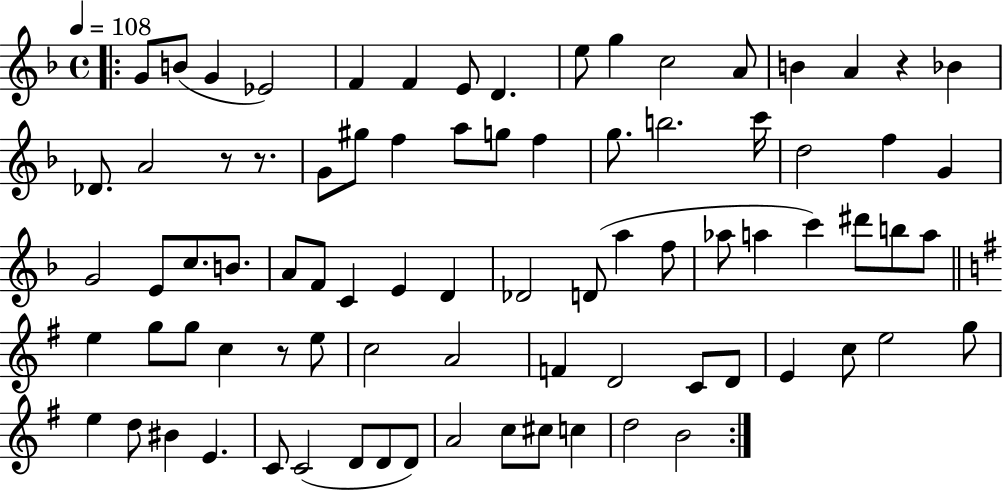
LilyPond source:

{
  \clef treble
  \time 4/4
  \defaultTimeSignature
  \key f \major
  \tempo 4 = 108
  \repeat volta 2 { \bar ".|:" g'8 b'8( g'4 ees'2) | f'4 f'4 e'8 d'4. | e''8 g''4 c''2 a'8 | b'4 a'4 r4 bes'4 | \break des'8. a'2 r8 r8. | g'8 gis''8 f''4 a''8 g''8 f''4 | g''8. b''2. c'''16 | d''2 f''4 g'4 | \break g'2 e'8 c''8. b'8. | a'8 f'8 c'4 e'4 d'4 | des'2 d'8( a''4 f''8 | aes''8 a''4 c'''4) dis'''8 b''8 a''8 | \break \bar "||" \break \key e \minor e''4 g''8 g''8 c''4 r8 e''8 | c''2 a'2 | f'4 d'2 c'8 d'8 | e'4 c''8 e''2 g''8 | \break e''4 d''8 bis'4 e'4. | c'8 c'2( d'8 d'8 d'8) | a'2 c''8 cis''8 c''4 | d''2 b'2 | \break }
}